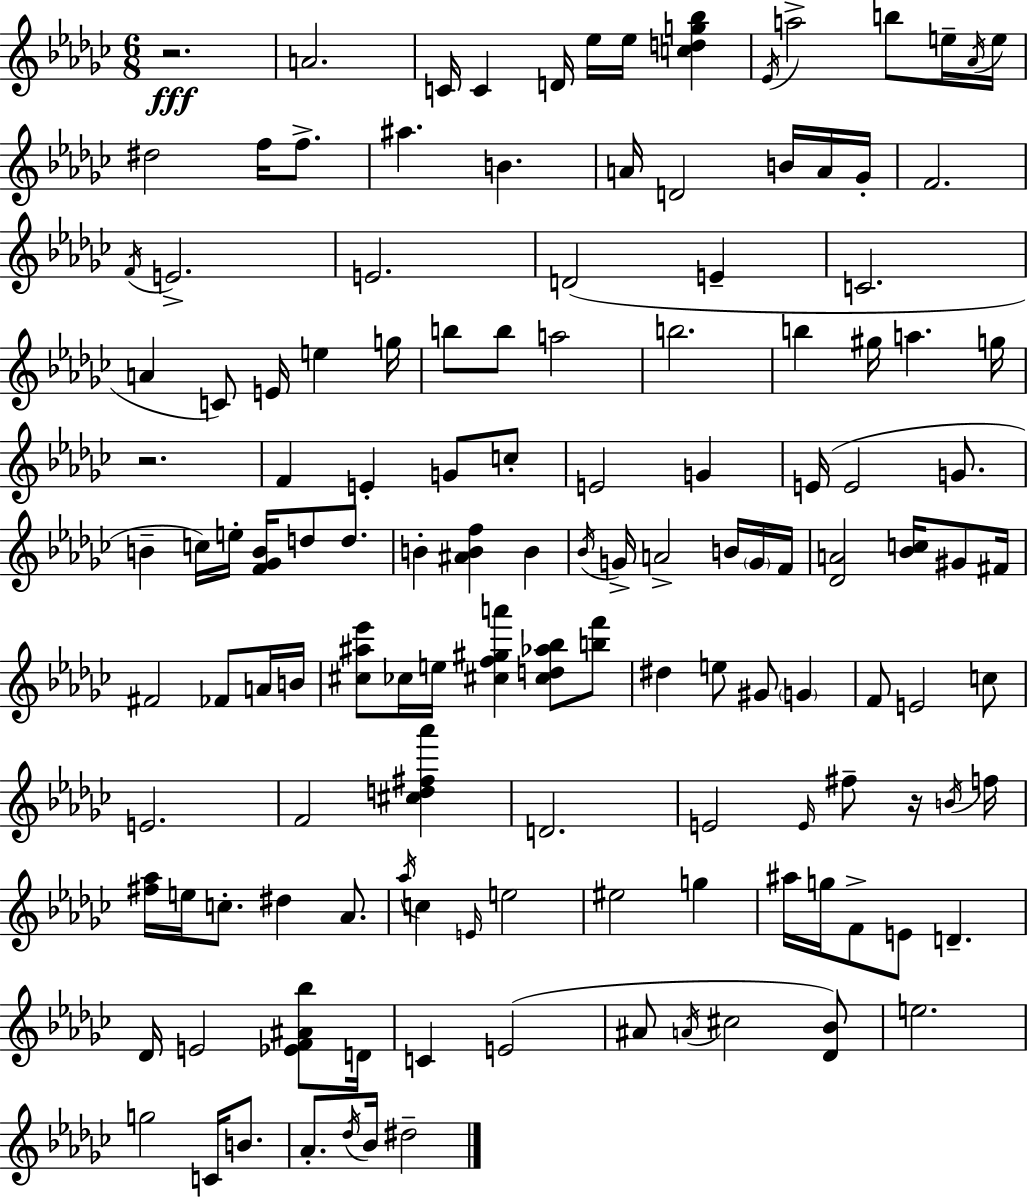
R/h. A4/h. C4/s C4/q D4/s Eb5/s Eb5/s [C5,D5,G5,Bb5]/q {Eb4/s} A5/h B5/e E5/s {Ab4/s} E5/s D#5/h F5/s F5/e. A#5/q. B4/q. A4/s D4/h B4/s A4/s Gb4/s F4/h. {F4/s} E4/h. E4/h. D4/h E4/q C4/h. A4/q C4/e E4/s E5/q G5/s B5/e B5/e A5/h B5/h. B5/q G#5/s A5/q. G5/s R/h. F4/q E4/q G4/e C5/e E4/h G4/q E4/s E4/h G4/e. B4/q C5/s E5/s [F4,Gb4,B4]/s D5/e D5/e. B4/q [A#4,B4,F5]/q B4/q {Bb4/s} G4/s A4/h B4/s G4/s F4/s [Db4,A4]/h [Bb4,C5]/s G#4/e F#4/s F#4/h Fb4/e A4/s B4/s [C#5,A#5,Eb6]/e Cb5/s E5/s [C#5,F5,G#5,A6]/q [C#5,D5,Ab5,Bb5]/e [B5,F6]/e D#5/q E5/e G#4/e G4/q F4/e E4/h C5/e E4/h. F4/h [C#5,D5,F#5,Ab6]/q D4/h. E4/h {E4/s} F#5/e R/s {B4/s} F5/s [F#5,Ab5]/s E5/s C5/e. D#5/q Ab4/e. {Ab5/s} C5/q {E4/s} E5/h E#5/h G5/q A#5/s G5/s F4/e E4/e D4/q. Db4/s E4/h [Eb4,F4,A#4,Bb5]/e D4/s C4/q E4/h A#4/e {A4/s} C#5/h [Db4,Bb4]/e E5/h. G5/h C4/s B4/e. Ab4/e. {Db5/s} Bb4/s D#5/h